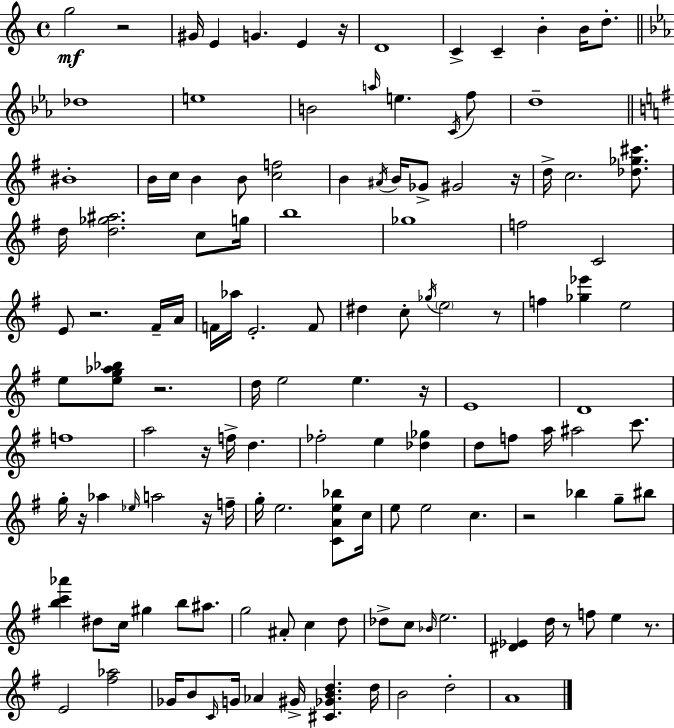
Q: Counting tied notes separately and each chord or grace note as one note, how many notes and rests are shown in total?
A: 133